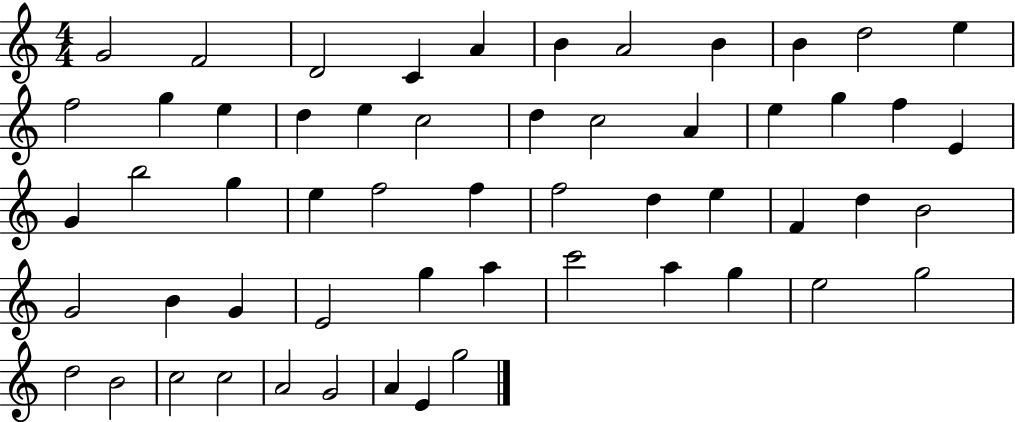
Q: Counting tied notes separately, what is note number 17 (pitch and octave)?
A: C5